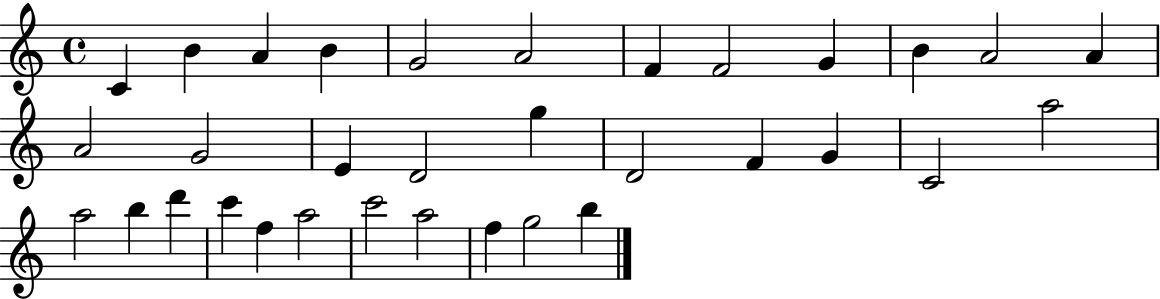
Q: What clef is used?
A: treble